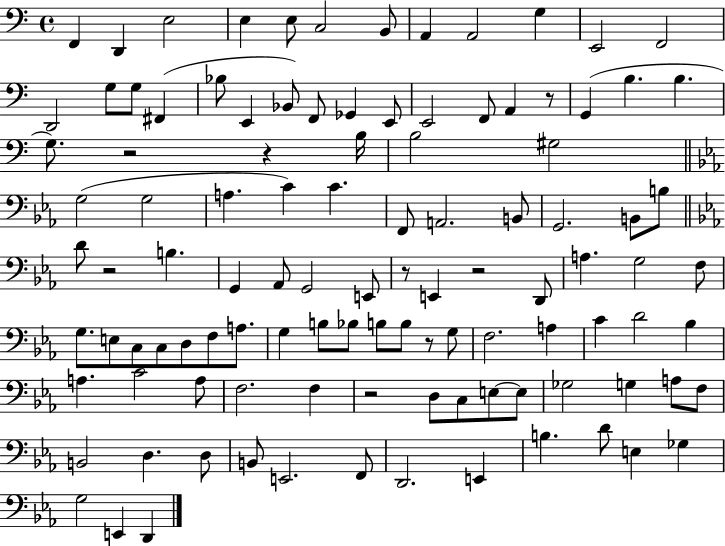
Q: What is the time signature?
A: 4/4